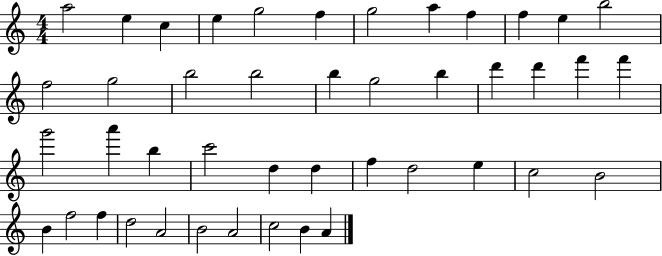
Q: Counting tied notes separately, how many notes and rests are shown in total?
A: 44